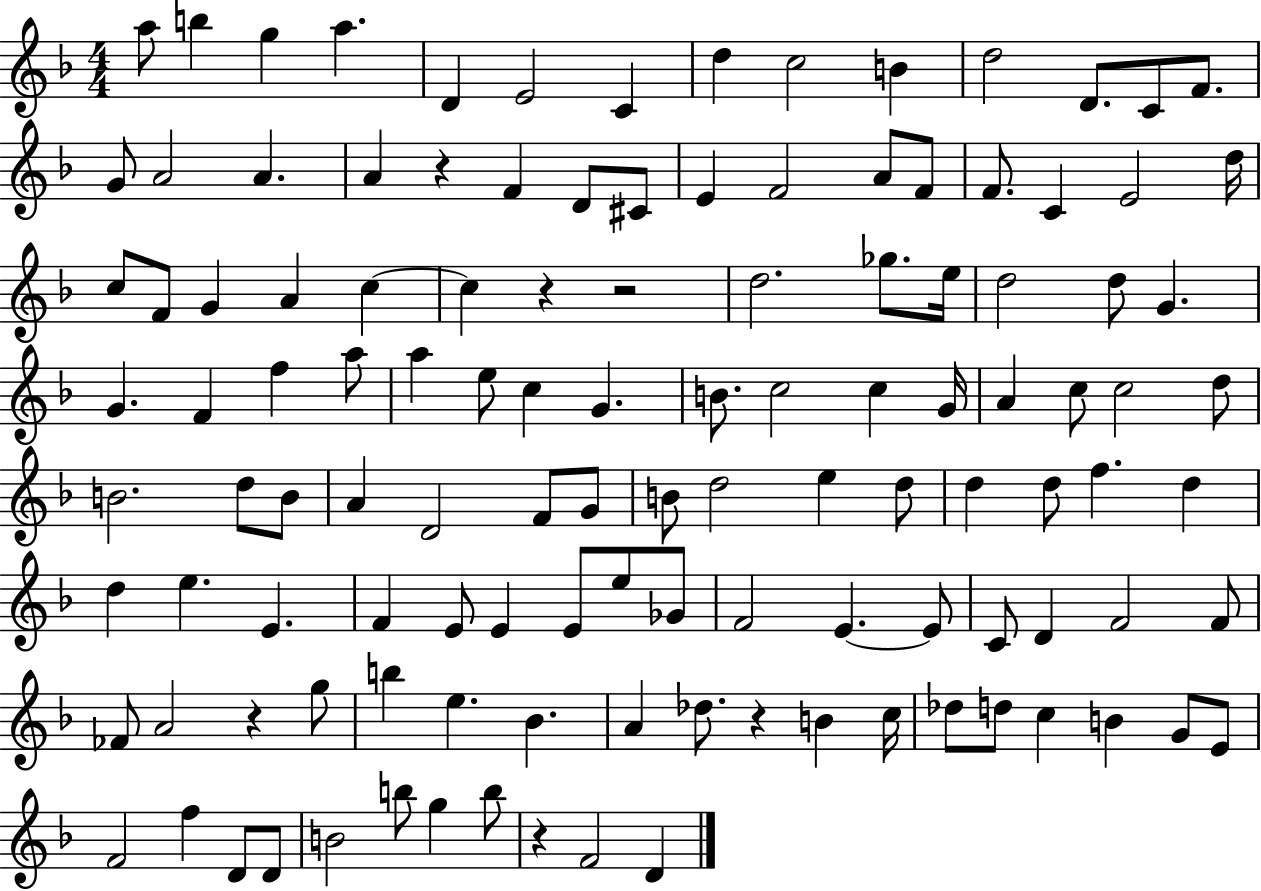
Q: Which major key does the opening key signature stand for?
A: F major